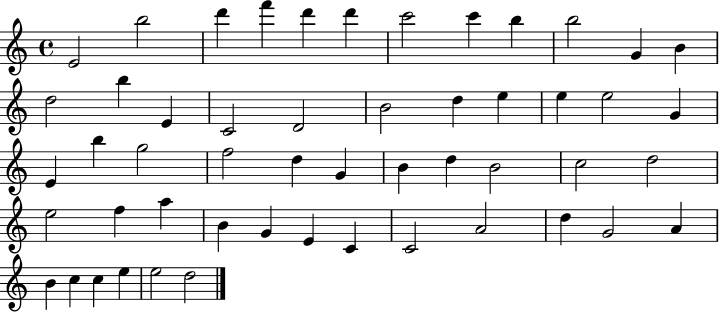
{
  \clef treble
  \time 4/4
  \defaultTimeSignature
  \key c \major
  e'2 b''2 | d'''4 f'''4 d'''4 d'''4 | c'''2 c'''4 b''4 | b''2 g'4 b'4 | \break d''2 b''4 e'4 | c'2 d'2 | b'2 d''4 e''4 | e''4 e''2 g'4 | \break e'4 b''4 g''2 | f''2 d''4 g'4 | b'4 d''4 b'2 | c''2 d''2 | \break e''2 f''4 a''4 | b'4 g'4 e'4 c'4 | c'2 a'2 | d''4 g'2 a'4 | \break b'4 c''4 c''4 e''4 | e''2 d''2 | \bar "|."
}